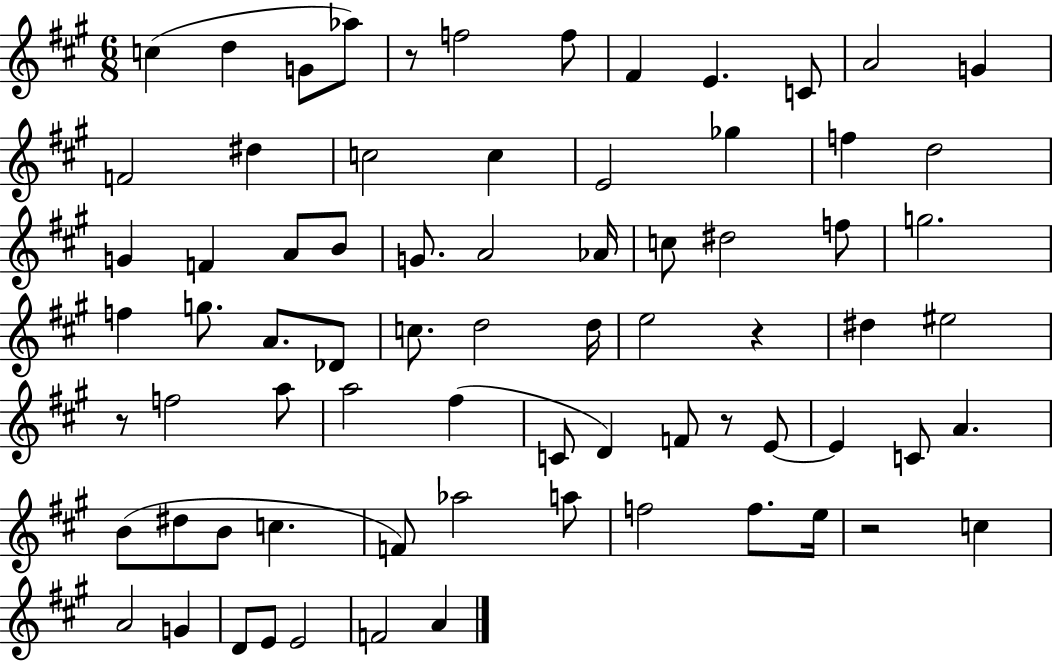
X:1
T:
M:6/8
L:1/8
K:A
(=c2 d2 =G _a) | z =f4 =f | F2 E3 =C | A4 =G2 |
=F4 ^d2 | =c4 =c2 | E4 _g2 | =f2 d4 |
=G2 =F2 A B | =G3/2 A4 _A/2 | =c ^d4 =f | =g6 |
=f2 =g3/2 A3/2 _D | =c3/2 d4 d/2 | e4 z2 | ^d2 ^e4 |
z =f4 a | a4 (f2 | =C D2) =F z E- | E2 =C A3 |
(B ^d B =c3 | =F) _a4 =a | =f4 =f3/2 e/2 | z4 =c2 |
A4 =G2 | D E E4 | =F4 A2 |]